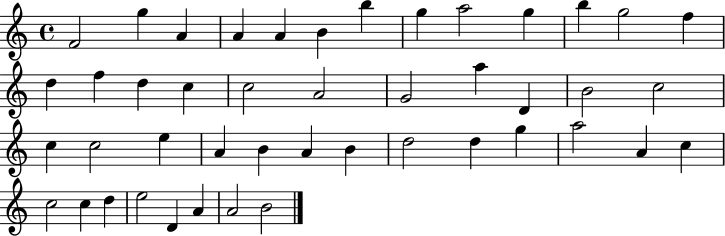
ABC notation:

X:1
T:
M:C
L:1/8
K:C
F4 g2 A2 | A2 A2 B2 b2 | g2 a4 g2 | b2 g4 f2 |
d2 f2 d2 c2 | c4 A4 | G4 a2 D2 | B4 c4 |
c2 c4 e2 | A2 B2 A2 B2 | d4 d2 g2 | a4 A2 c2 |
c4 c2 d2 | e4 D2 A2 | A4 B4 |]